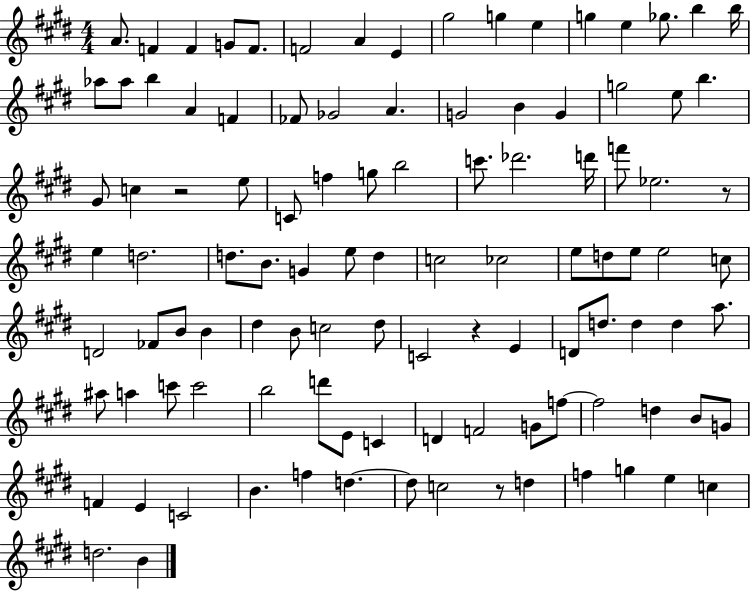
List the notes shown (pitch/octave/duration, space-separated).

A4/e. F4/q F4/q G4/e F4/e. F4/h A4/q E4/q G#5/h G5/q E5/q G5/q E5/q Gb5/e. B5/q B5/s Ab5/e Ab5/e B5/q A4/q F4/q Fb4/e Gb4/h A4/q. G4/h B4/q G4/q G5/h E5/e B5/q. G#4/e C5/q R/h E5/e C4/e F5/q G5/e B5/h C6/e. Db6/h. D6/s F6/e Eb5/h. R/e E5/q D5/h. D5/e. B4/e. G4/q E5/e D5/q C5/h Cb5/h E5/e D5/e E5/e E5/h C5/e D4/h Fb4/e B4/e B4/q D#5/q B4/e C5/h D#5/e C4/h R/q E4/q D4/e D5/e. D5/q D5/q A5/e. A#5/e A5/q C6/e C6/h B5/h D6/e E4/e C4/q D4/q F4/h G4/e F5/e F5/h D5/q B4/e G4/e F4/q E4/q C4/h B4/q. F5/q D5/q. D5/e C5/h R/e D5/q F5/q G5/q E5/q C5/q D5/h. B4/q